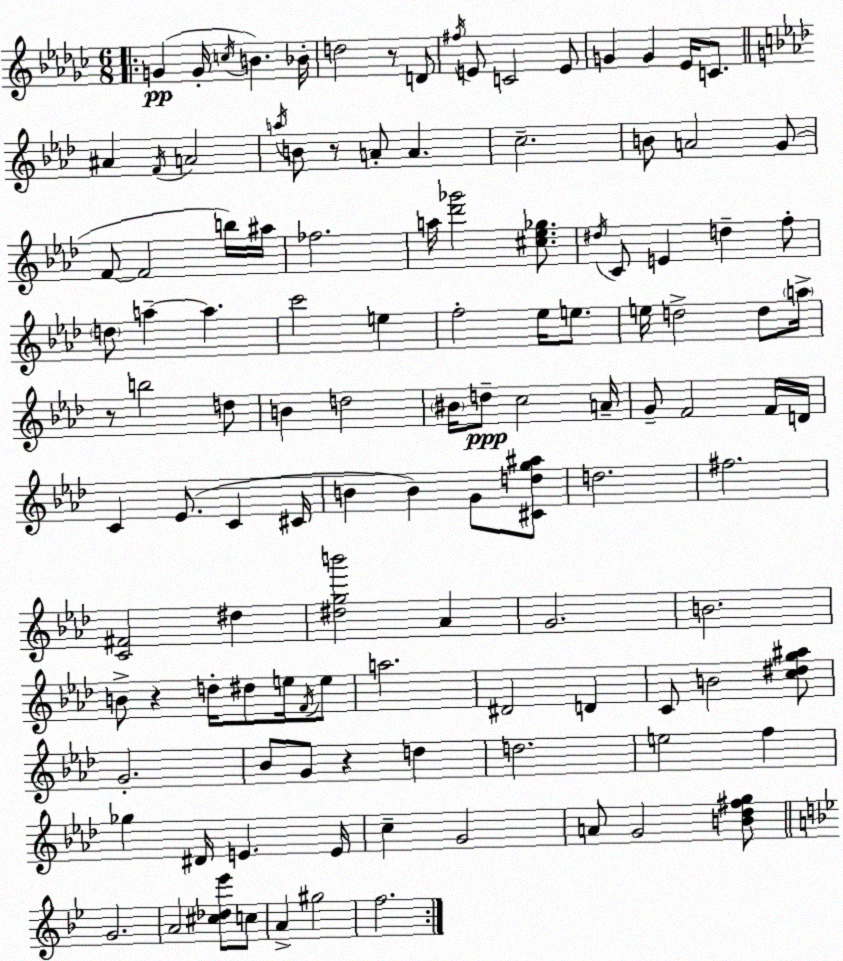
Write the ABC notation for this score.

X:1
T:
M:6/8
L:1/8
K:Ebm
|: (!pp!=G2 .=G/2 {/=c/2} =B3) ._B/2 | =d4 z =D | {/^f/2} =E =C4 =E | =G2 =G2 E/2 =C3/2 ||
K:Ab
^A2 {/F/2} =A4 | {/=a/2} =B z .=A =A3 | !tenuto!c6 | =B =A4 (G |
F- F4 =b/2) ^a/2 | _f6 | =a/2 [d'_g']4 [^ce_g]3/2 | {/^d/2} C =E2 !tenuto!=d2 .f |
=d !tenuto!=a2- =a3 | c'4 =e2 | .f4 e/2 =e3/2 | =e/2 !accent!=d4 =d !accent!=a/2 |
z =b4 =d | =B2 =d4 | ^B/2 !ppp!!tenuto!=d c4 !tenuto!=A/2 | !tenuto!G F4 F/2 =D/2 |
C2 (E3/2 C2 ^C/2 | =B2 =B2) G [^C=dg^a] | =d6 | ^f6 |
[C^F]4 ^d2 | [^dg=b']4 A2 | G6 | =B6 |
!accent!=B z2 .=d/2 ^d =e/2 {/F/2} =e | =a6 | ^D4 =D2 | C =B4 [c^dg^a] |
.G6 | B G z2 =d2 | =d6 | =e4 f2 |
_g2 ^D/2 =E3 =E/2 | !tenuto!c2 G4 | =A G4 [=Bd^fg] ||
K:Bb
G6 | A4 [^c_de'] =c | !accent!A2 ^g4 | f6 :|